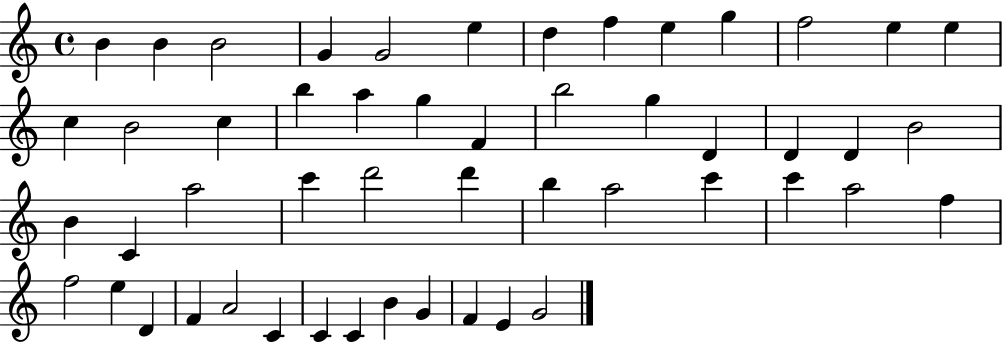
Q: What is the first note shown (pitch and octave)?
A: B4